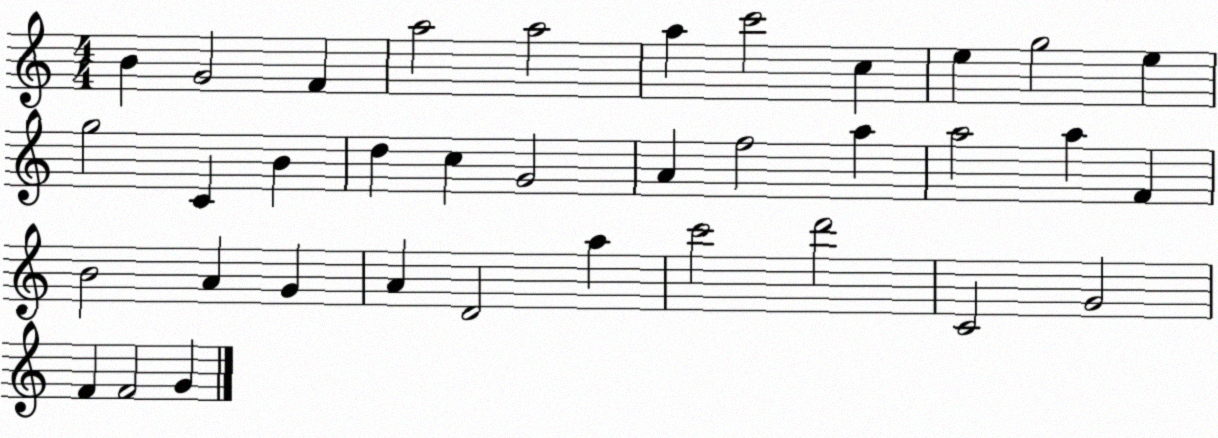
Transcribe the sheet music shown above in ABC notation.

X:1
T:
M:4/4
L:1/8
K:C
B2 G4 F2 | a4 a4 | a2 c'4 c2 | e2 g4 e2 |
g4 C2 B2 | d2 c2 G4 | A2 f4 a2 | a4 a2 F2 |
B4 A2 G2 | A2 D4 a2 | c'4 d'4 | C4 G4 |
F2 F4 G2 |]